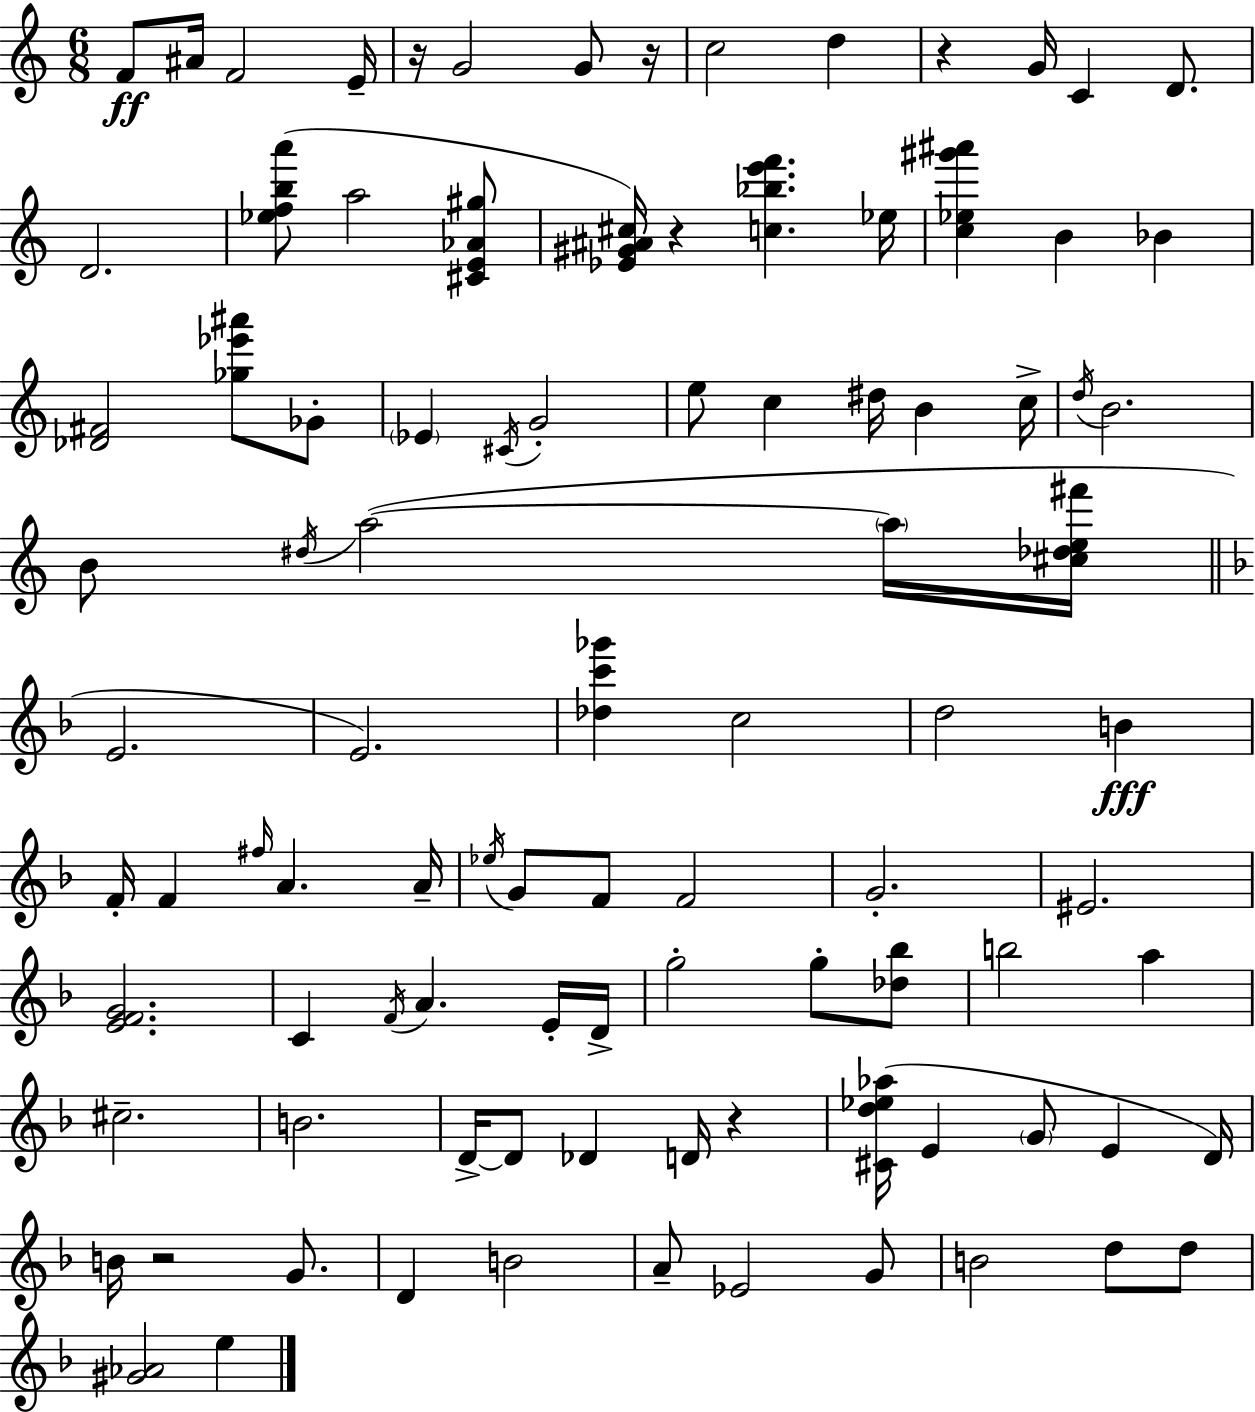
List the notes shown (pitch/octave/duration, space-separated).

F4/e A#4/s F4/h E4/s R/s G4/h G4/e R/s C5/h D5/q R/q G4/s C4/q D4/e. D4/h. [Eb5,F5,B5,A6]/e A5/h [C#4,E4,Ab4,G#5]/e [Eb4,G#4,A#4,C#5]/s R/q [C5,Bb5,E6,F6]/q. Eb5/s [C5,Eb5,G#6,A#6]/q B4/q Bb4/q [Db4,F#4]/h [Gb5,Eb6,A#6]/e Gb4/e Eb4/q {C#4/s} G4/h E5/e C5/q D#5/s B4/q C5/s {D5/s} B4/h. B4/e {D#5/s} A5/h A5/s [C#5,Db5,E5,F#6]/s E4/h. E4/h. [Db5,C6,Gb6]/q C5/h D5/h B4/q F4/s F4/q {F#5/s} A4/q. A4/s {Eb5/s} G4/e F4/e F4/h G4/h. E#4/h. [E4,F4,G4]/h. C4/q {F4/s} A4/q. E4/s D4/s G5/h G5/e [Db5,Bb5]/e B5/h A5/q C#5/h. B4/h. D4/s D4/e Db4/q D4/s R/q [C#4,D5,Eb5,Ab5]/s E4/q G4/e E4/q D4/s B4/s R/h G4/e. D4/q B4/h A4/e Eb4/h G4/e B4/h D5/e D5/e [G#4,Ab4]/h E5/q